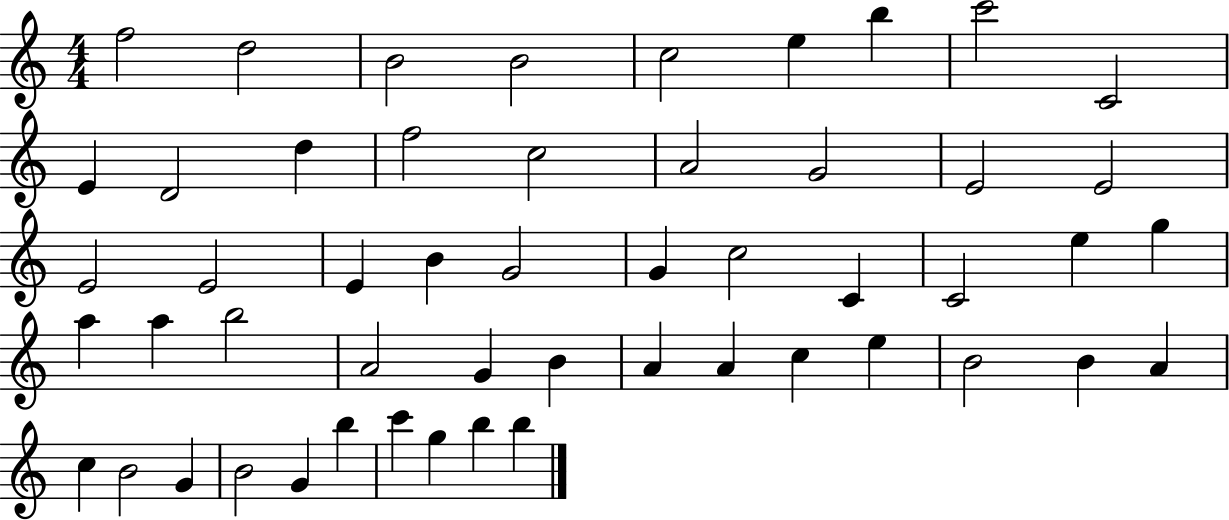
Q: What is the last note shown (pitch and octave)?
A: B5